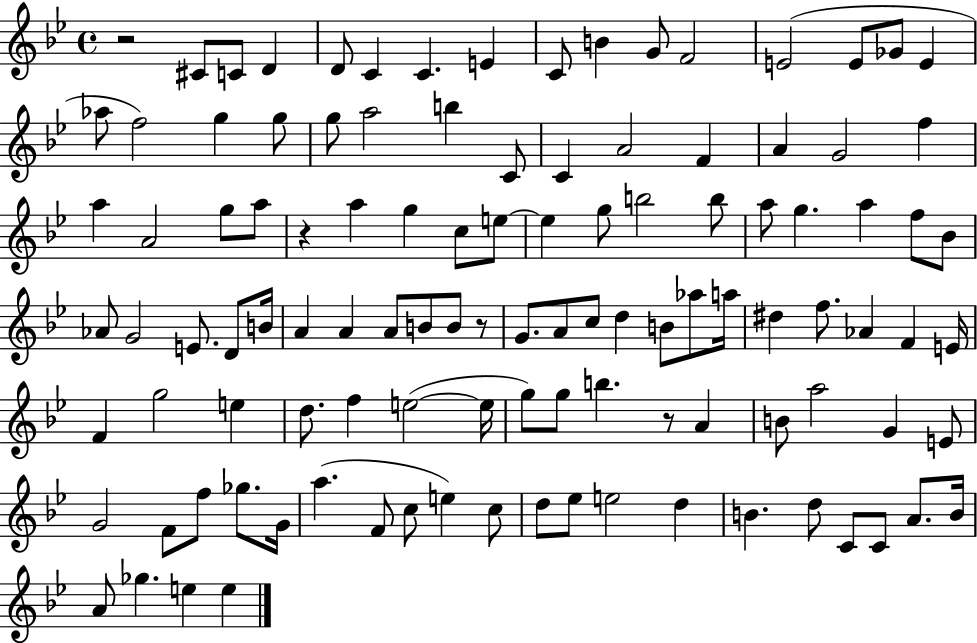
R/h C#4/e C4/e D4/q D4/e C4/q C4/q. E4/q C4/e B4/q G4/e F4/h E4/h E4/e Gb4/e E4/q Ab5/e F5/h G5/q G5/e G5/e A5/h B5/q C4/e C4/q A4/h F4/q A4/q G4/h F5/q A5/q A4/h G5/e A5/e R/q A5/q G5/q C5/e E5/e E5/q G5/e B5/h B5/e A5/e G5/q. A5/q F5/e Bb4/e Ab4/e G4/h E4/e. D4/e B4/s A4/q A4/q A4/e B4/e B4/e R/e G4/e. A4/e C5/e D5/q B4/e Ab5/e A5/s D#5/q F5/e. Ab4/q F4/q E4/s F4/q G5/h E5/q D5/e. F5/q E5/h E5/s G5/e G5/e B5/q. R/e A4/q B4/e A5/h G4/q E4/e G4/h F4/e F5/e Gb5/e. G4/s A5/q. F4/e C5/e E5/q C5/e D5/e Eb5/e E5/h D5/q B4/q. D5/e C4/e C4/e A4/e. B4/s A4/e Gb5/q. E5/q E5/q